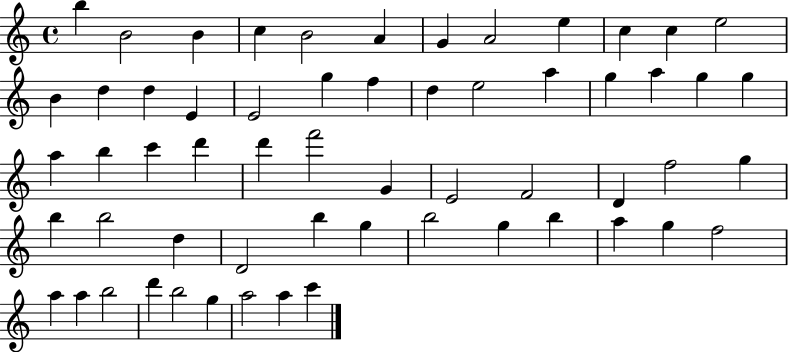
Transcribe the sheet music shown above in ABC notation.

X:1
T:
M:C
L:1/8
K:C
b2 B4 B2 | c2 B4 A2 | G2 A4 e2 | c2 c2 e4 |
B2 d2 d2 E2 | E4 g2 f2 | d2 e4 a2 | g2 a2 g2 g2 |
a2 b2 c'2 d'2 | d'2 f'4 G2 | E4 F4 | D2 f4 g2 |
b2 b4 d2 | D4 b2 g2 | b4 g2 b2 | a2 g2 f4 |
a2 a2 b4 | d'2 b4 g2 | a4 a2 c'2 |]